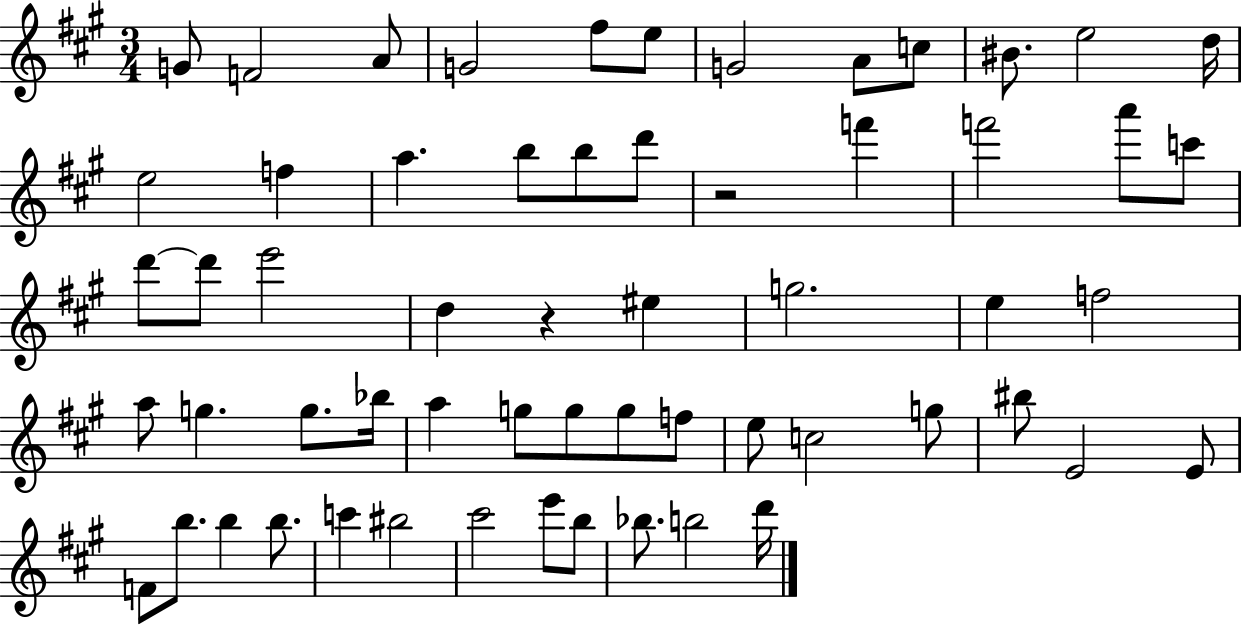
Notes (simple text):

G4/e F4/h A4/e G4/h F#5/e E5/e G4/h A4/e C5/e B#4/e. E5/h D5/s E5/h F5/q A5/q. B5/e B5/e D6/e R/h F6/q F6/h A6/e C6/e D6/e D6/e E6/h D5/q R/q E#5/q G5/h. E5/q F5/h A5/e G5/q. G5/e. Bb5/s A5/q G5/e G5/e G5/e F5/e E5/e C5/h G5/e B#5/e E4/h E4/e F4/e B5/e. B5/q B5/e. C6/q B#5/h C#6/h E6/e B5/e Bb5/e. B5/h D6/s